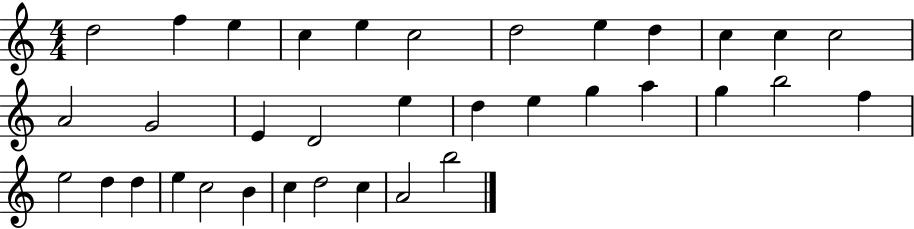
{
  \clef treble
  \numericTimeSignature
  \time 4/4
  \key c \major
  d''2 f''4 e''4 | c''4 e''4 c''2 | d''2 e''4 d''4 | c''4 c''4 c''2 | \break a'2 g'2 | e'4 d'2 e''4 | d''4 e''4 g''4 a''4 | g''4 b''2 f''4 | \break e''2 d''4 d''4 | e''4 c''2 b'4 | c''4 d''2 c''4 | a'2 b''2 | \break \bar "|."
}